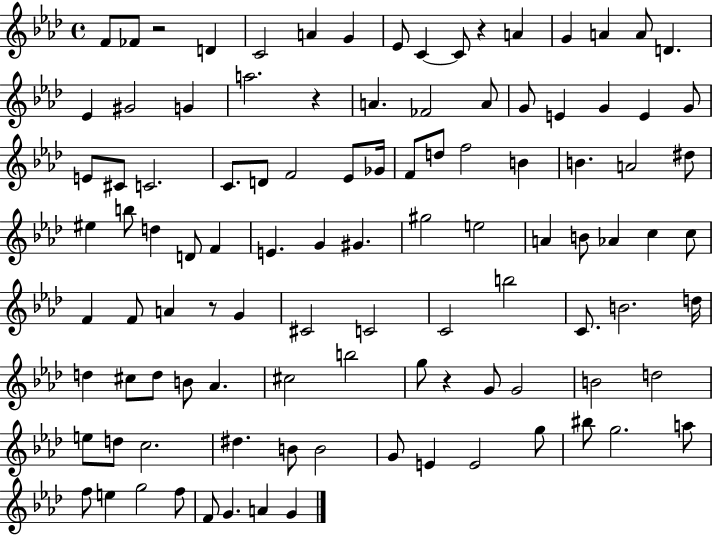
X:1
T:
M:C
L:1/8
K:Ab
F _F z4 =D2 | C4 =A2 G2 | E C2- C z2 =A2 | G2 =A2 =A =D3 |
E2 ^G4 =G2 | =a6 z2 | =A3 _F4 =A | G =E2 G2 =E2 G |
=E ^C =C6 | C3/2 =D F4 E _G/2 | F =d f4 =B2 | =B3 =A4 ^d |
^e2 =b =d2 =D F2 | =E3 G2 ^G3 | ^g4 =e4 | =A2 =B _A2 c2 c |
F2 F =A2 z G2 | ^C4 =C4 | C4 =b4 | C3/2 =B6 =d/2 |
=d2 ^c =d =B A3 | ^c4 =b4 | g z2 G G4 | =B4 =d4 |
=e =d c6 | ^d3 =B =B4 | G =E2 =E4 g | ^b g6 =a |
f =e2 g4 f | F G3 =A2 G2 |]